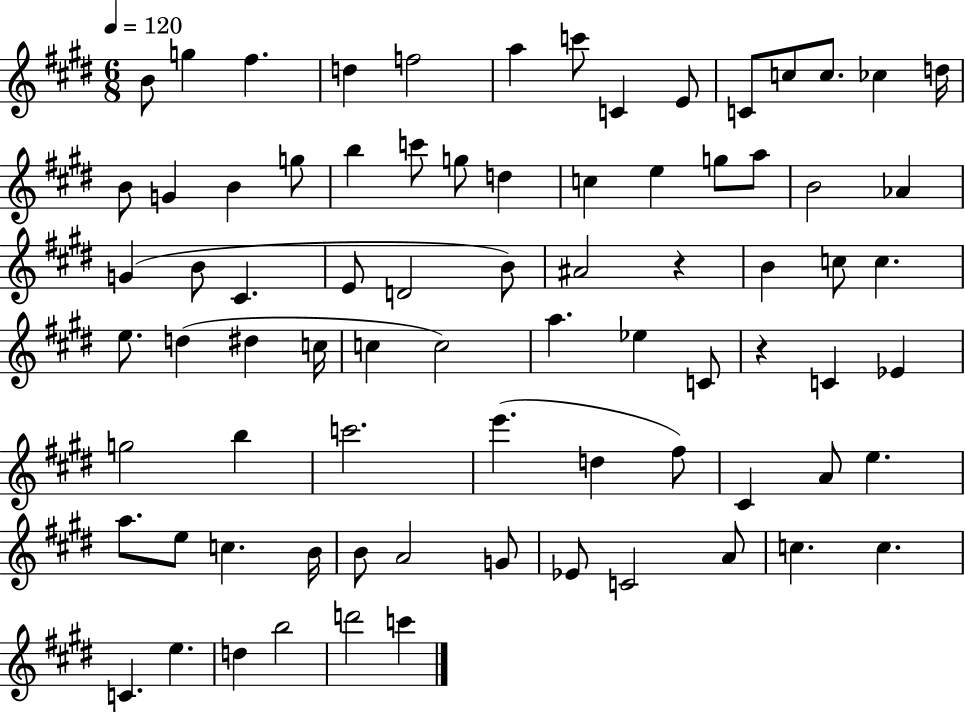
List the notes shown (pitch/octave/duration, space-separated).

B4/e G5/q F#5/q. D5/q F5/h A5/q C6/e C4/q E4/e C4/e C5/e C5/e. Cb5/q D5/s B4/e G4/q B4/q G5/e B5/q C6/e G5/e D5/q C5/q E5/q G5/e A5/e B4/h Ab4/q G4/q B4/e C#4/q. E4/e D4/h B4/e A#4/h R/q B4/q C5/e C5/q. E5/e. D5/q D#5/q C5/s C5/q C5/h A5/q. Eb5/q C4/e R/q C4/q Eb4/q G5/h B5/q C6/h. E6/q. D5/q F#5/e C#4/q A4/e E5/q. A5/e. E5/e C5/q. B4/s B4/e A4/h G4/e Eb4/e C4/h A4/e C5/q. C5/q. C4/q. E5/q. D5/q B5/h D6/h C6/q